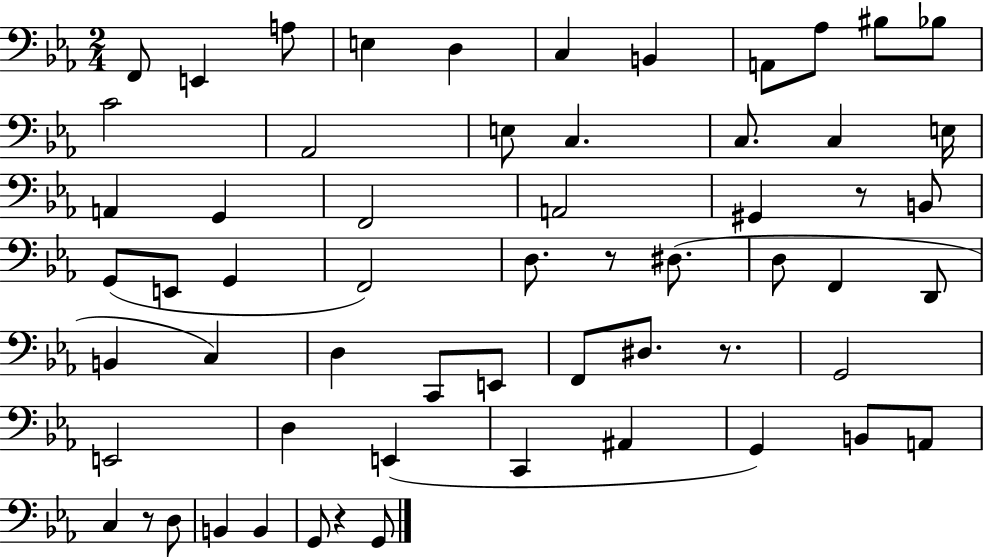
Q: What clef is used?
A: bass